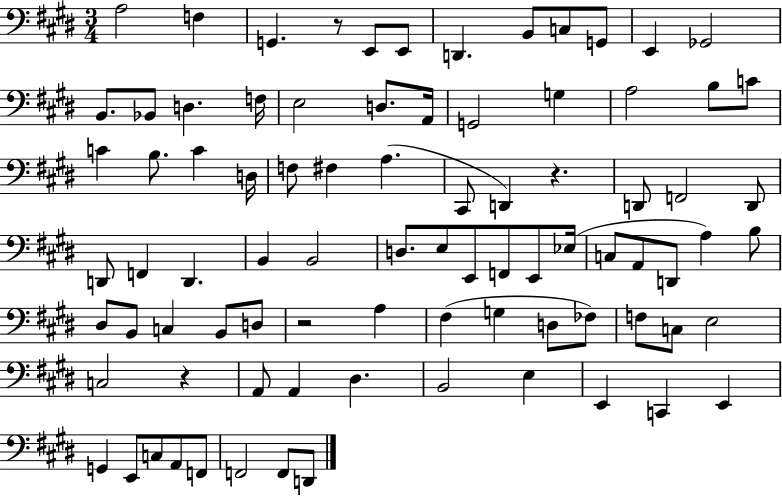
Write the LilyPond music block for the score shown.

{
  \clef bass
  \numericTimeSignature
  \time 3/4
  \key e \major
  a2 f4 | g,4. r8 e,8 e,8 | d,4. b,8 c8 g,8 | e,4 ges,2 | \break b,8. bes,8 d4. f16 | e2 d8. a,16 | g,2 g4 | a2 b8 c'8 | \break c'4 b8. c'4 d16 | f8 fis4 a4.( | cis,8 d,4) r4. | d,8 f,2 d,8 | \break d,8 f,4 d,4. | b,4 b,2 | d8. e8 e,8 f,8 e,8 ees16( | c8 a,8 d,8 a4) b8 | \break dis8 b,8 c4 b,8 d8 | r2 a4 | fis4( g4 d8 fes8) | f8 c8 e2 | \break c2 r4 | a,8 a,4 dis4. | b,2 e4 | e,4 c,4 e,4 | \break g,4 e,8 c8 a,8 f,8 | f,2 f,8 d,8 | \bar "|."
}